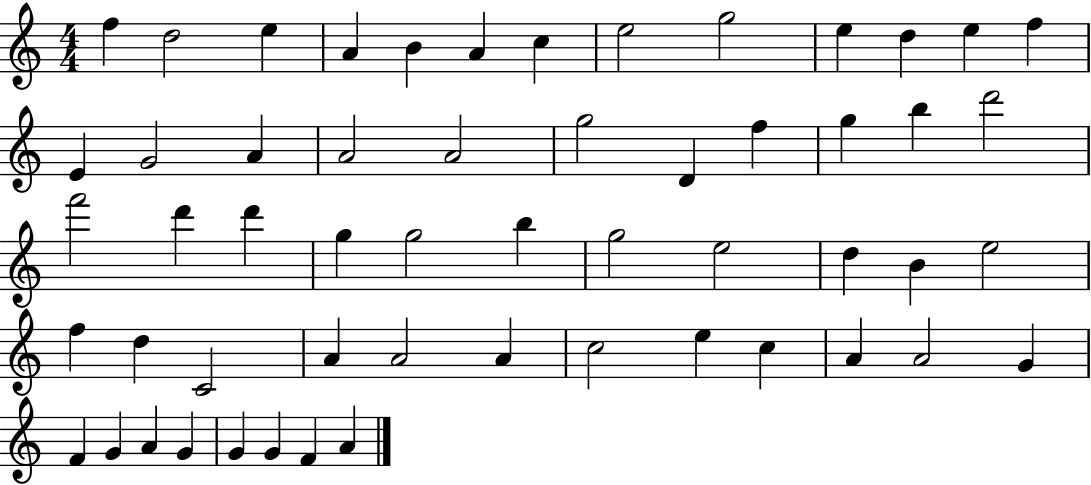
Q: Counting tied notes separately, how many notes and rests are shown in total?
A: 55